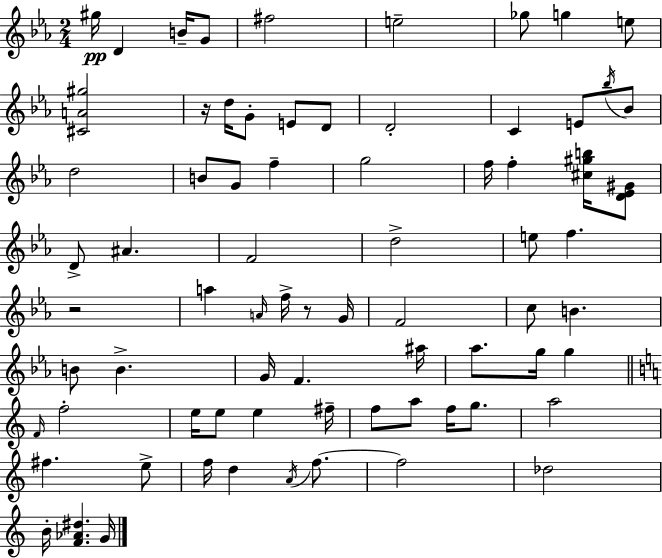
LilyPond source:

{
  \clef treble
  \numericTimeSignature
  \time 2/4
  \key ees \major
  gis''16\pp d'4 b'16-- g'8 | fis''2 | e''2-- | ges''8 g''4 e''8 | \break <cis' a' gis''>2 | r16 d''16 g'8-. e'8 d'8 | d'2-. | c'4 e'8 \acciaccatura { bes''16 } bes'8 | \break d''2 | b'8 g'8 f''4-- | g''2 | f''16 f''4-. <cis'' gis'' b''>16 <d' ees' gis'>8 | \break d'8-> ais'4. | f'2 | d''2-> | e''8 f''4. | \break r2 | a''4 \grace { a'16 } f''16-> r8 g'16 | f'2 | c''8 b'4. | \break b'8 b'4.-> | g'16 f'4. ais''16 | aes''8. g''16 g''4 | \bar "||" \break \key a \minor \grace { f'16 } f''2-. | e''16 e''8 e''4 fis''16-- | f''8 a''8 f''16 g''8. | a''2 | \break fis''4. e''8-> | f''16 d''4 \acciaccatura { a'16 } f''8.~ | f''2 | des''2 | \break b'16-. <f' aes' dis''>4. g'16 | \bar "|."
}